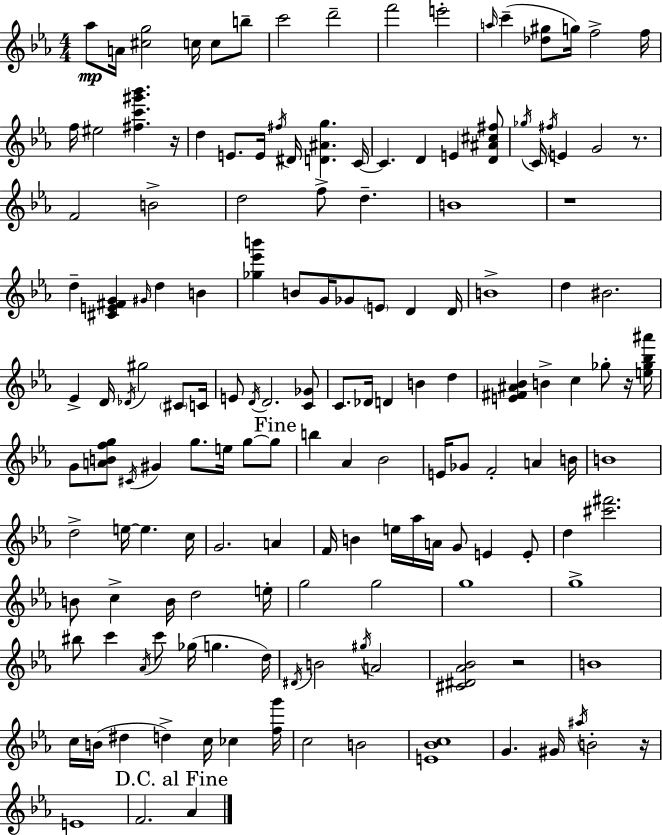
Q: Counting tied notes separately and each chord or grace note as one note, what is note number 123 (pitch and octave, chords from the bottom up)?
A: Gb5